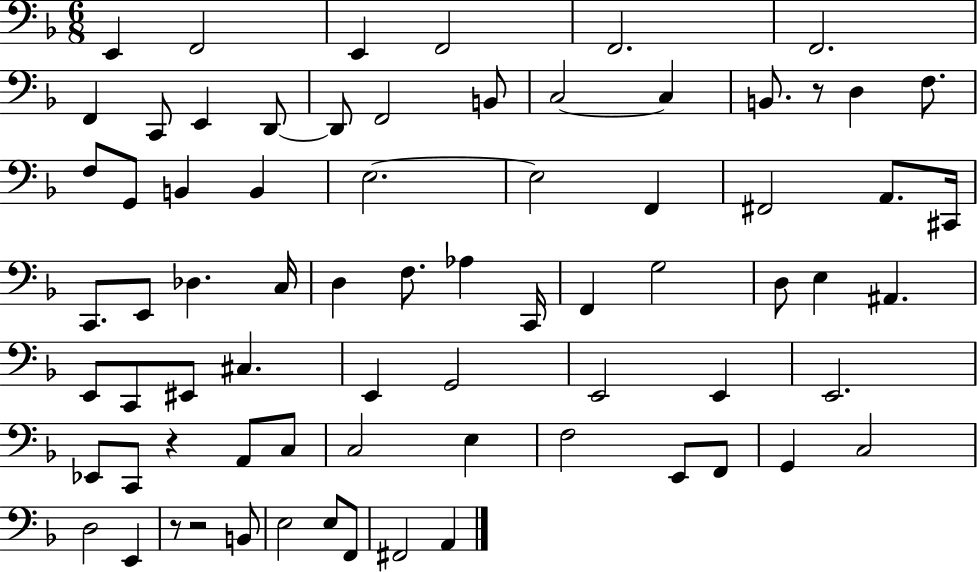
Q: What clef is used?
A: bass